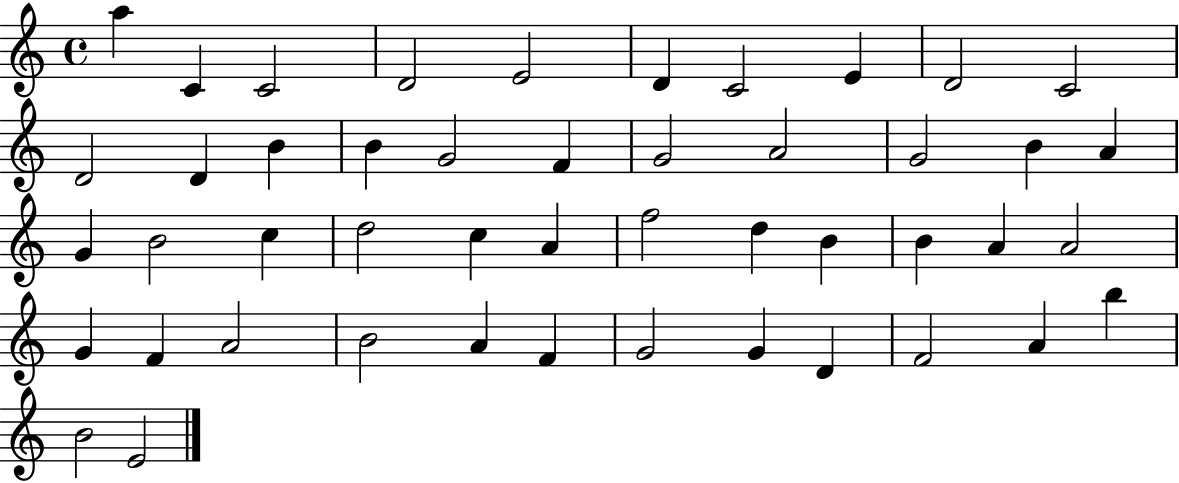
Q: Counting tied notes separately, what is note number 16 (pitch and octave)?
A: F4